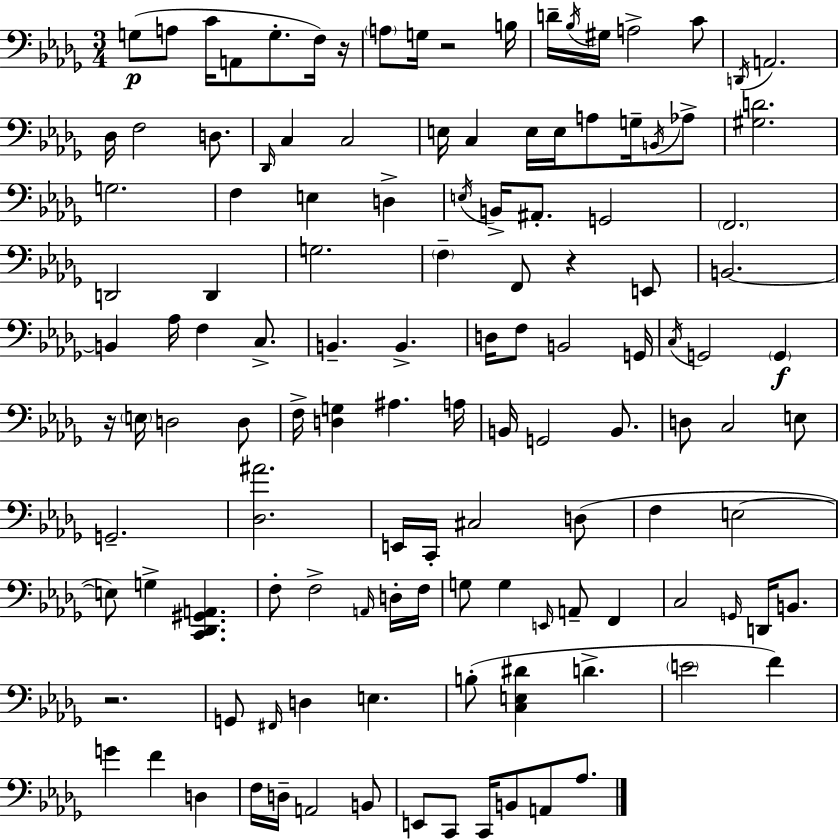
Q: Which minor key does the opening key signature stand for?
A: Bb minor